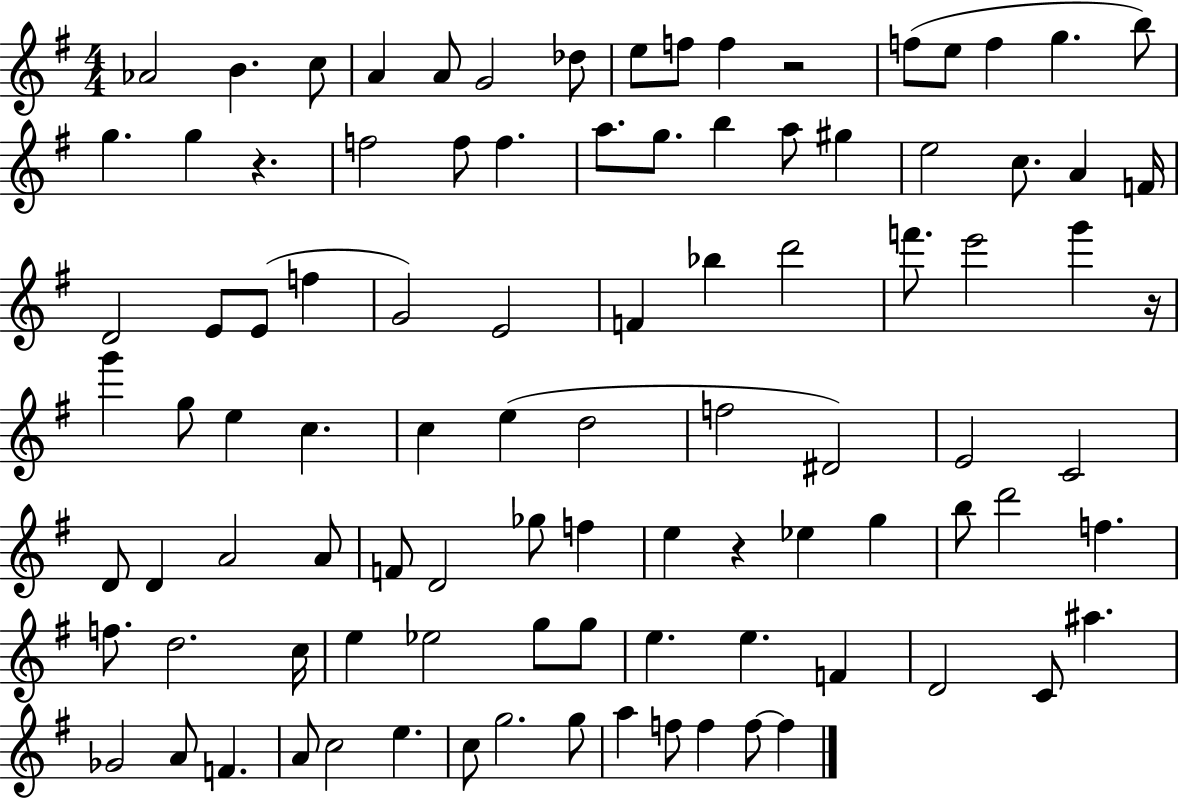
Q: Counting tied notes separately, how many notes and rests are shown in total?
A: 97